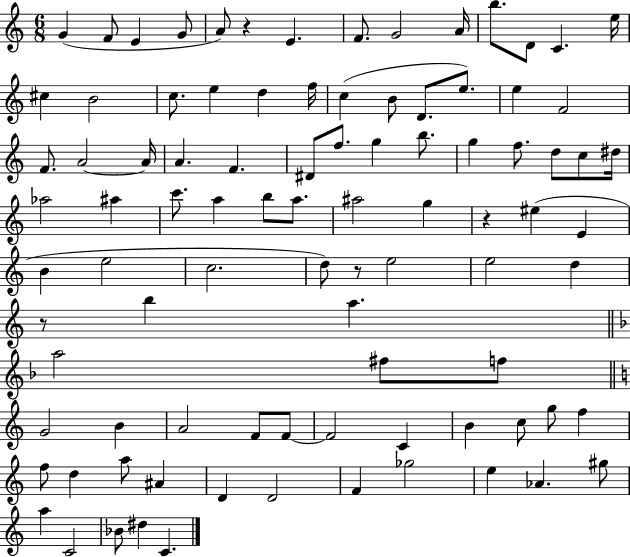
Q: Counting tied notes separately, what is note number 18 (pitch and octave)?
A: D5